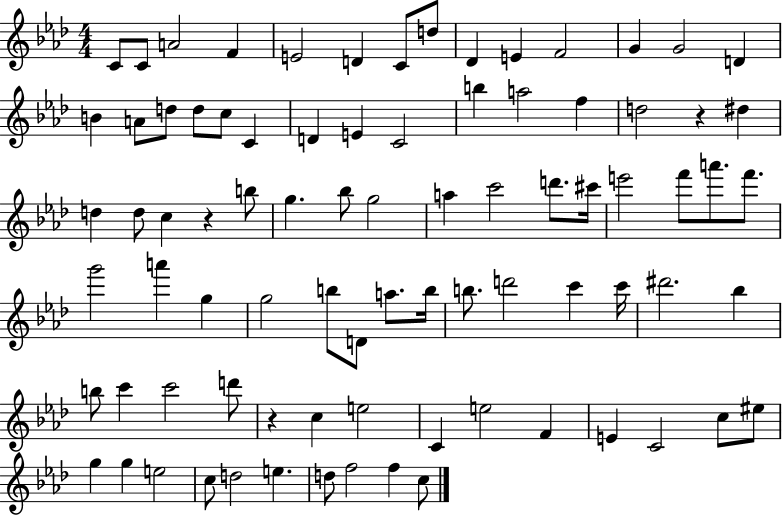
X:1
T:
M:4/4
L:1/8
K:Ab
C C =A4 F2 | =E4 =D2 C =d | D2 =E2 F4 | G2 G4 =D2 |
=B2 =A =d =d c C2 | =D2 =E2 C4 | =b2 =a4 f2 | =d4 z2 ^d2 |
=d2 =d c2 z2 =b | g3 b g4 | =a2 c'4 =d'3/2 ^c'/2 | =e'4 f' =a'3/2 f'3/2 |
g'4 =a'2 g2 | g4 =b =D =a3/2 =b/2 | =b3/2 =d'4 c'2 c'/2 | ^d'6 b2 |
=b c'2 c'4 =d' | z2 c2 =e4 | C2 =e4 F2 | =E2 C4 c ^e |
g2 g2 =e4 | c =d4 =e3 | =d f4 f2 c |]